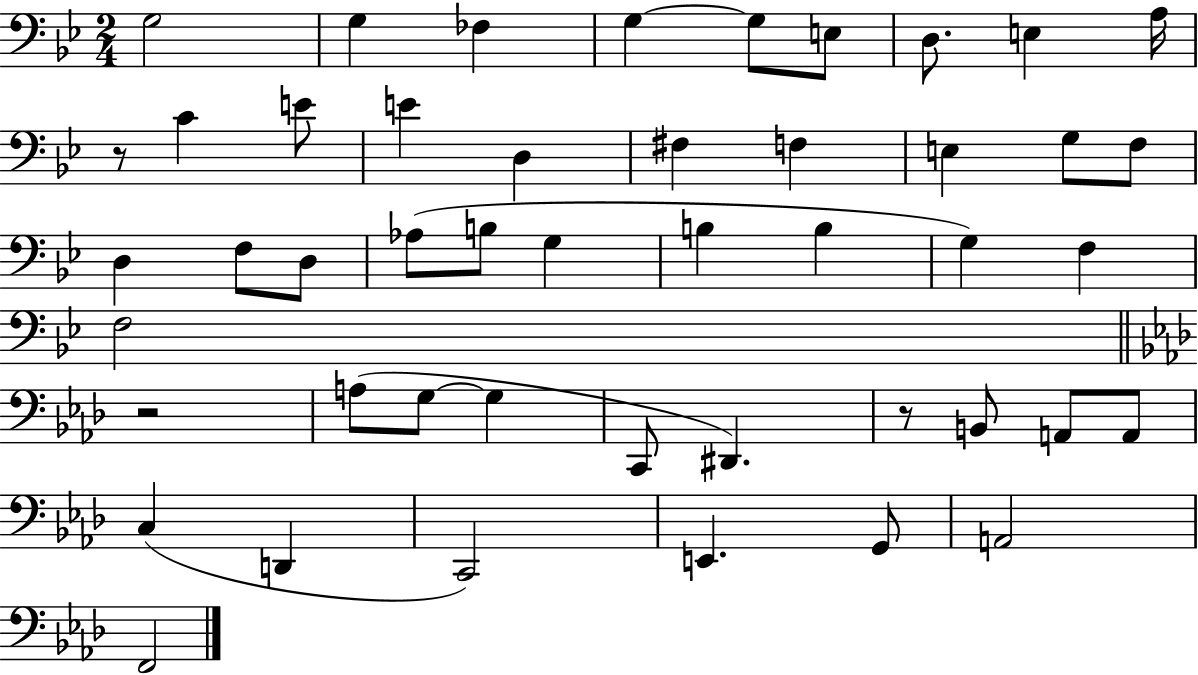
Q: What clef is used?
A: bass